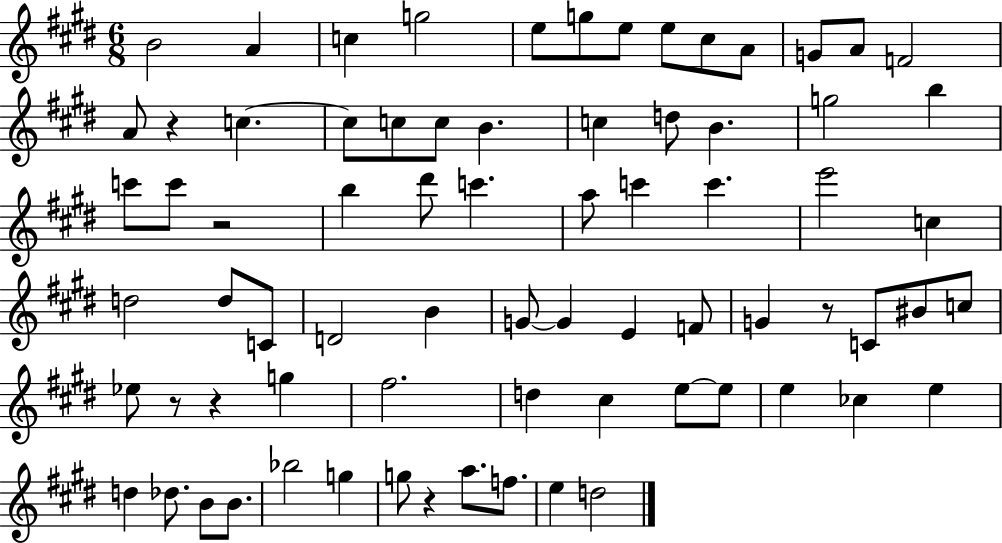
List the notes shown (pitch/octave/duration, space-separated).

B4/h A4/q C5/q G5/h E5/e G5/e E5/e E5/e C#5/e A4/e G4/e A4/e F4/h A4/e R/q C5/q. C5/e C5/e C5/e B4/q. C5/q D5/e B4/q. G5/h B5/q C6/e C6/e R/h B5/q D#6/e C6/q. A5/e C6/q C6/q. E6/h C5/q D5/h D5/e C4/e D4/h B4/q G4/e G4/q E4/q F4/e G4/q R/e C4/e B#4/e C5/e Eb5/e R/e R/q G5/q F#5/h. D5/q C#5/q E5/e E5/e E5/q Cb5/q E5/q D5/q Db5/e. B4/e B4/e. Bb5/h G5/q G5/e R/q A5/e. F5/e. E5/q D5/h